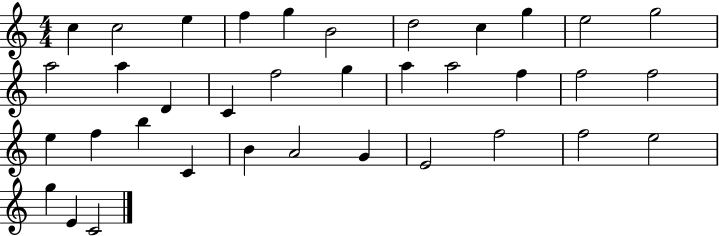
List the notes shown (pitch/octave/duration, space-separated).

C5/q C5/h E5/q F5/q G5/q B4/h D5/h C5/q G5/q E5/h G5/h A5/h A5/q D4/q C4/q F5/h G5/q A5/q A5/h F5/q F5/h F5/h E5/q F5/q B5/q C4/q B4/q A4/h G4/q E4/h F5/h F5/h E5/h G5/q E4/q C4/h